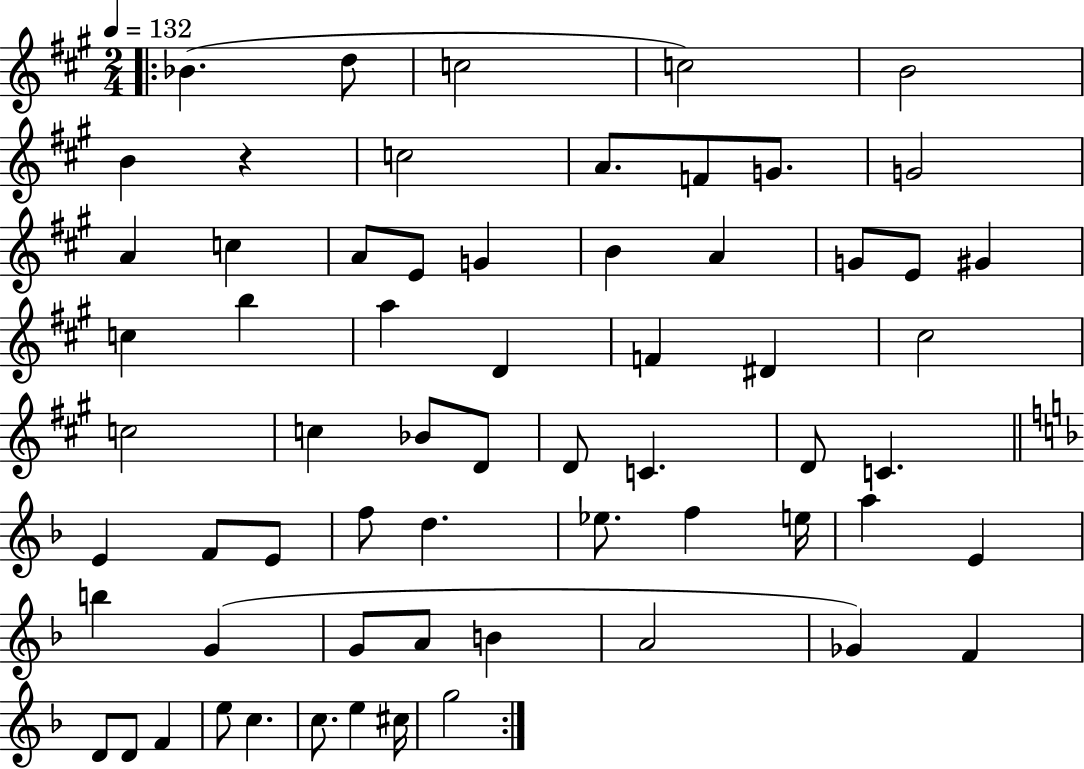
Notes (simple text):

Bb4/q. D5/e C5/h C5/h B4/h B4/q R/q C5/h A4/e. F4/e G4/e. G4/h A4/q C5/q A4/e E4/e G4/q B4/q A4/q G4/e E4/e G#4/q C5/q B5/q A5/q D4/q F4/q D#4/q C#5/h C5/h C5/q Bb4/e D4/e D4/e C4/q. D4/e C4/q. E4/q F4/e E4/e F5/e D5/q. Eb5/e. F5/q E5/s A5/q E4/q B5/q G4/q G4/e A4/e B4/q A4/h Gb4/q F4/q D4/e D4/e F4/q E5/e C5/q. C5/e. E5/q C#5/s G5/h